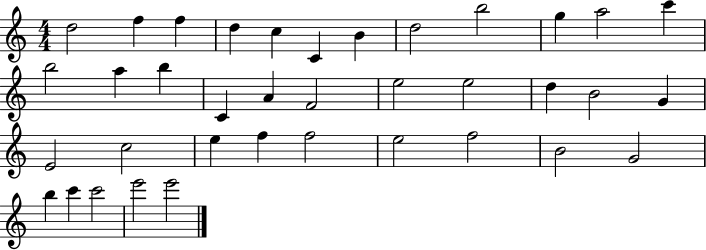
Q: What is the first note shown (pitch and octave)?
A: D5